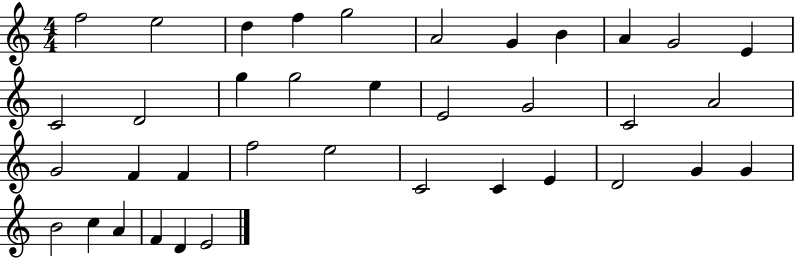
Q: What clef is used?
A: treble